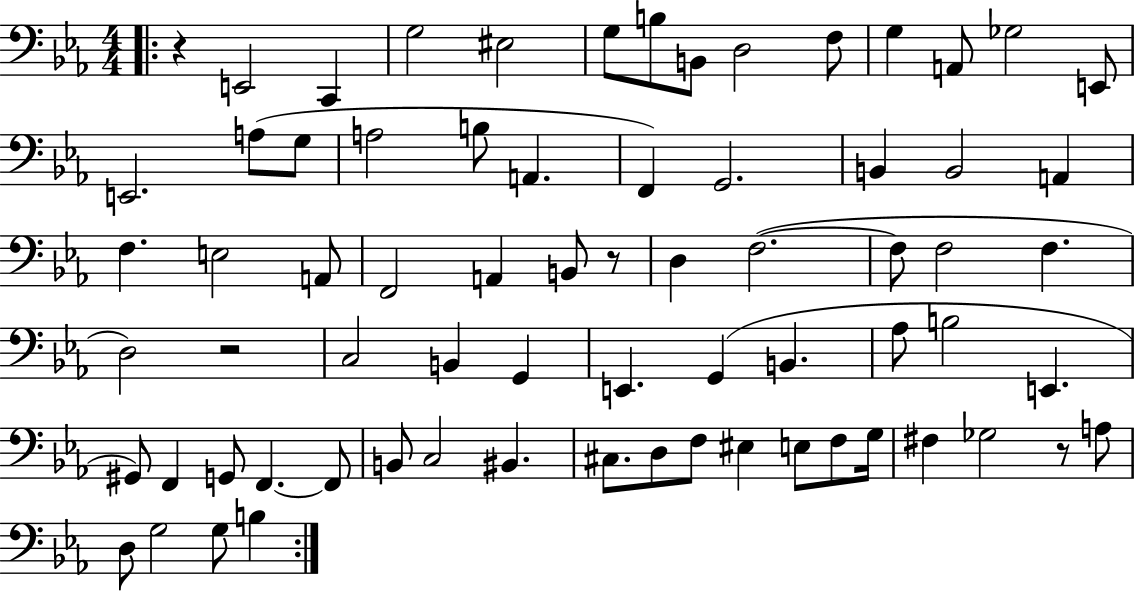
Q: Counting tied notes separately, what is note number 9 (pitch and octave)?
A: F3